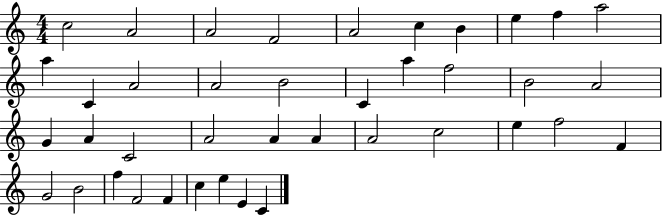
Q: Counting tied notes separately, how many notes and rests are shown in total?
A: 40